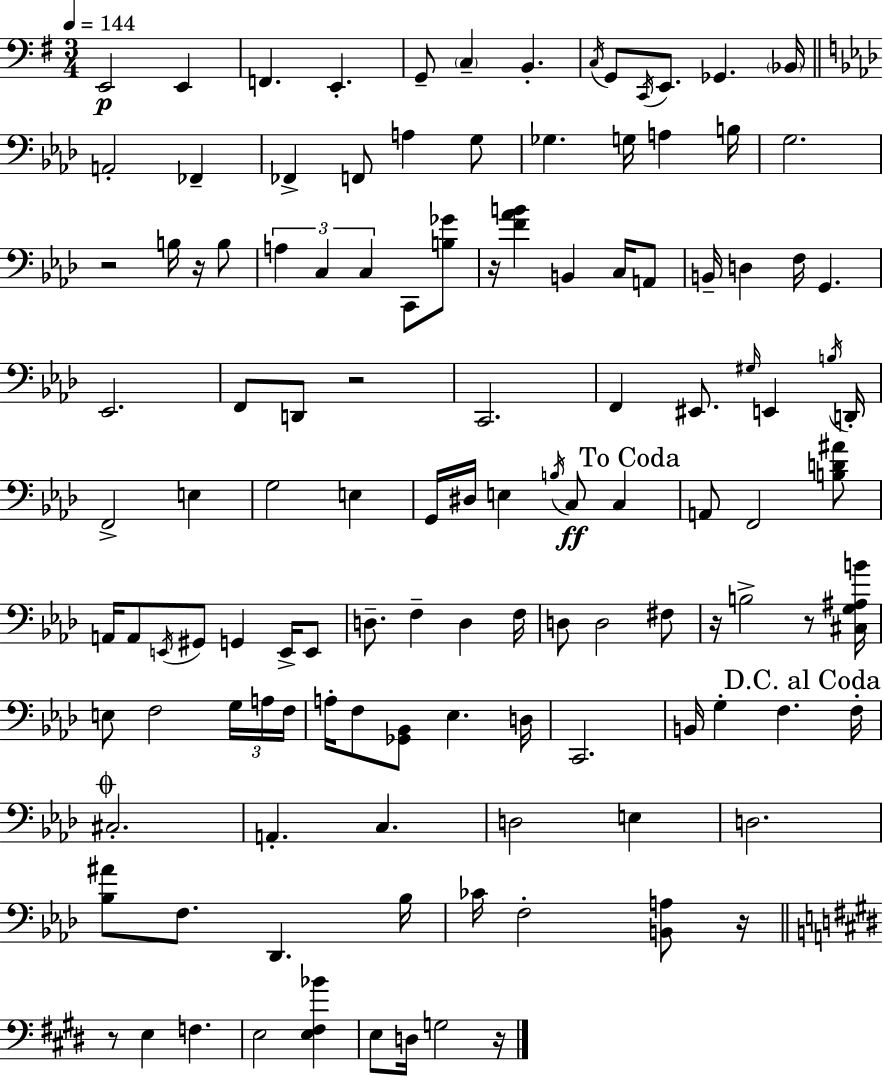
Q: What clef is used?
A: bass